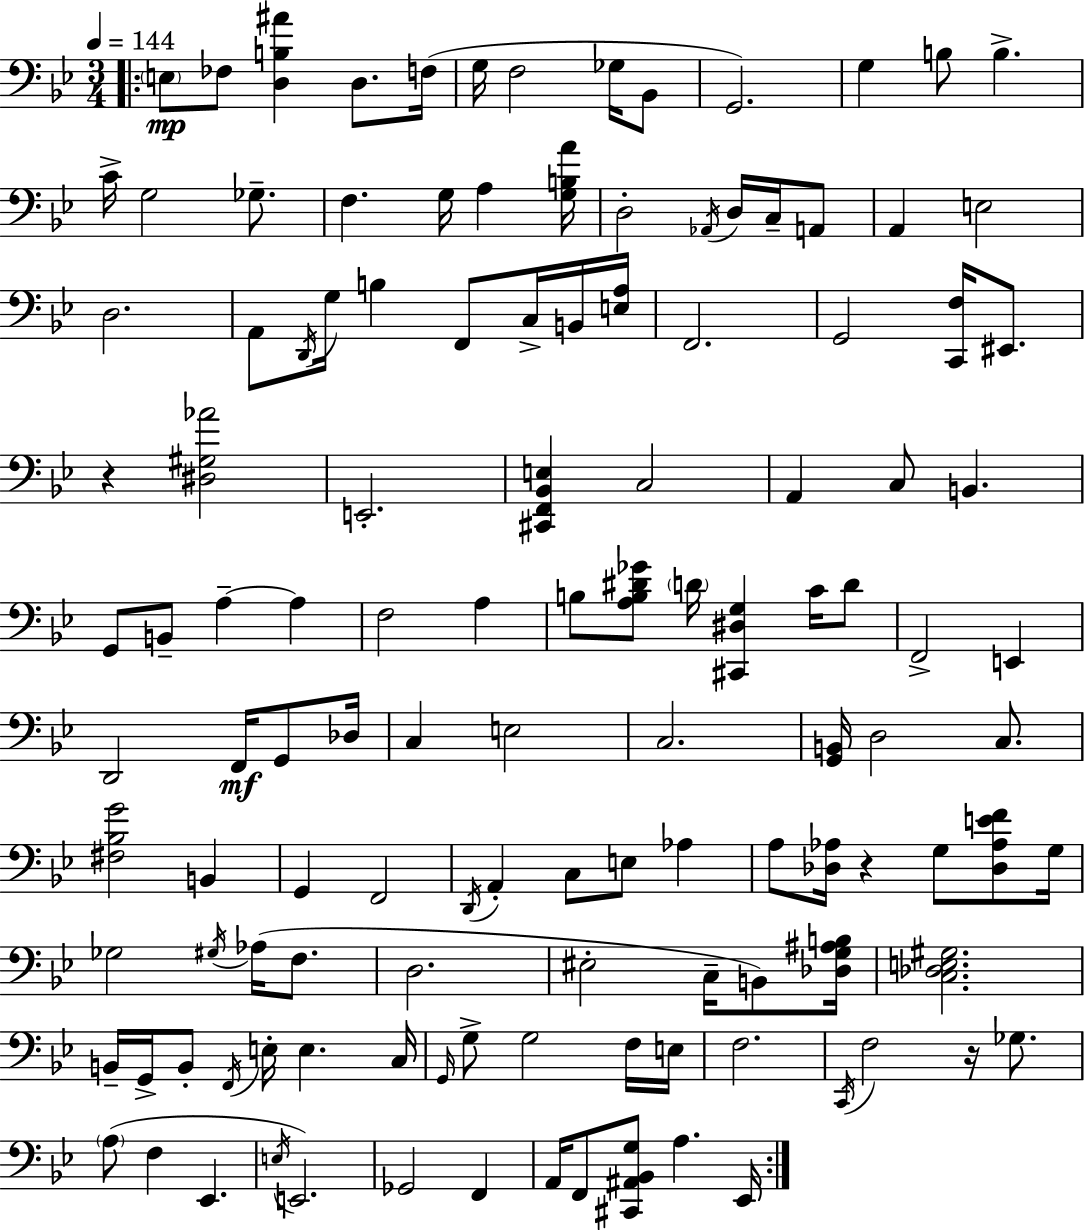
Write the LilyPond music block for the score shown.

{
  \clef bass
  \numericTimeSignature
  \time 3/4
  \key bes \major
  \tempo 4 = 144
  \repeat volta 2 { \bar ".|:" \parenthesize e8\mp fes8 <d b ais'>4 d8. f16( | g16 f2 ges16 bes,8 | g,2.) | g4 b8 b4.-> | \break c'16-> g2 ges8.-- | f4. g16 a4 <g b a'>16 | d2-. \acciaccatura { aes,16 } d16 c16-- a,8 | a,4 e2 | \break d2. | a,8 \acciaccatura { d,16 } g16 b4 f,8 c16-> b,16 <e a>16 | f,2. | g,2 <c, f>16 eis,8. | \break r4 <dis gis aes'>2 | e,2.-. | <cis, f, bes, e>4 c2 | a,4 c8 b,4. | \break g,8 b,8-- a4--~ a4 | f2 a4 | b8 <a b dis' ges'>8 \parenthesize d'16 <cis, dis g>4 c'16 d'8 | f,2-> e,4 | \break d,2 f,16\mf g,8 des16 | c4 e2 | c2. | <g, b,>16 d2 c8. | \break <fis bes g'>2 b,4 | g,4 f,2 | \acciaccatura { d,16 } a,4-. c8 e8 aes4 | a8 <des aes>16 r4 g8 <des aes e' f'>8 g16 | \break ges2 \acciaccatura { gis16 } aes16( f8. | d2. | eis2-. c16-- b,8) <des g ais b>16 | <c des e gis>2. | \break b,16-- g,16-> b,8-. \acciaccatura { f,16 } e16-. e4. c16 | \grace { g,16 } g8-> g2 f16 e16 | f2. | \acciaccatura { c,16 } f2 r16 ges8. | \break \parenthesize a8( f4 ees,4. | \acciaccatura { e16 }) e,2. | ges,2 f,4 | a,16 f,8 <cis, ais, bes, g>8 a4. ees,16 | \break }
}